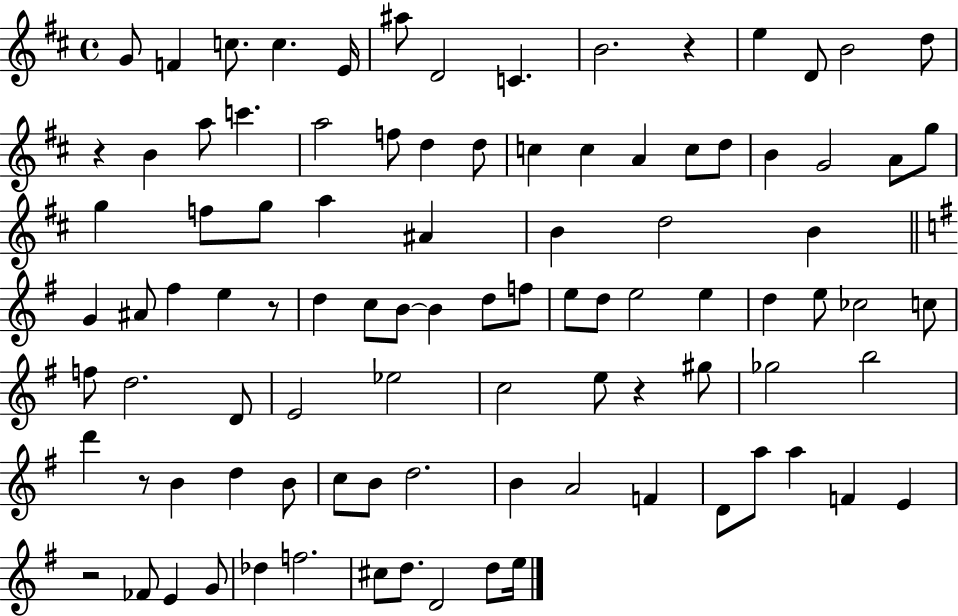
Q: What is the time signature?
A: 4/4